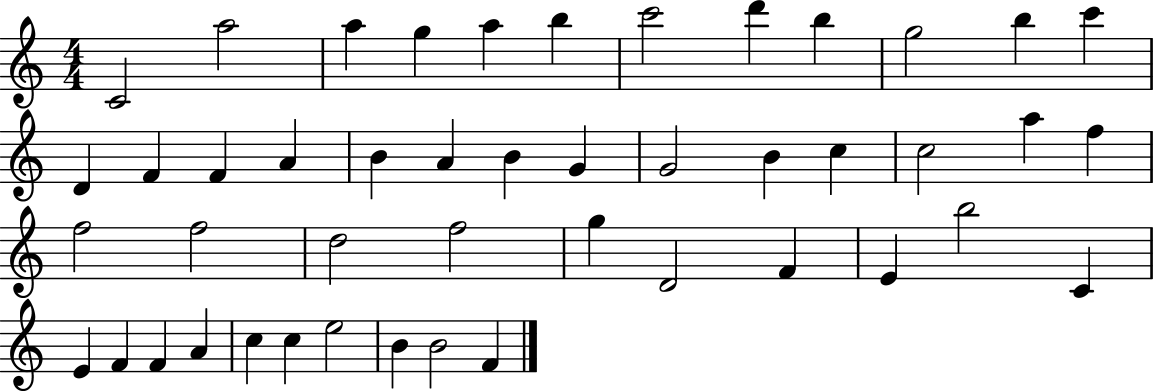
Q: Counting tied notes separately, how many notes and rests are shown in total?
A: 46